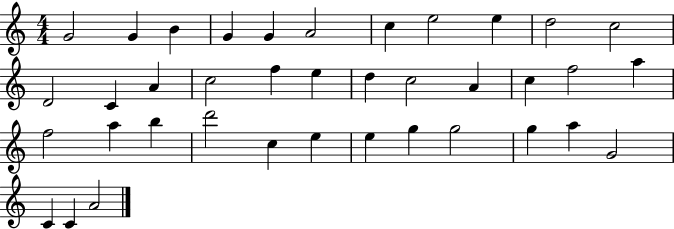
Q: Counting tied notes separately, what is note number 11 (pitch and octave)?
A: C5